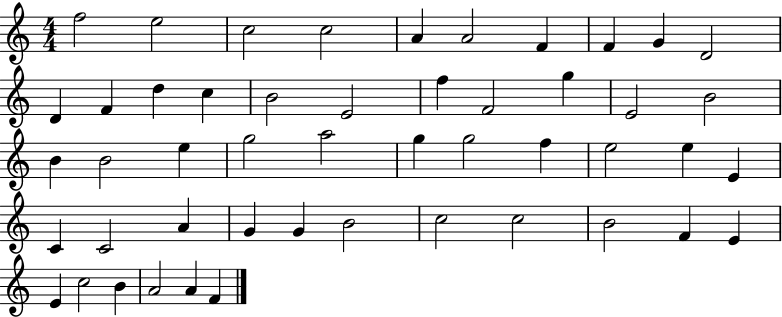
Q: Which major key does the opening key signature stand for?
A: C major